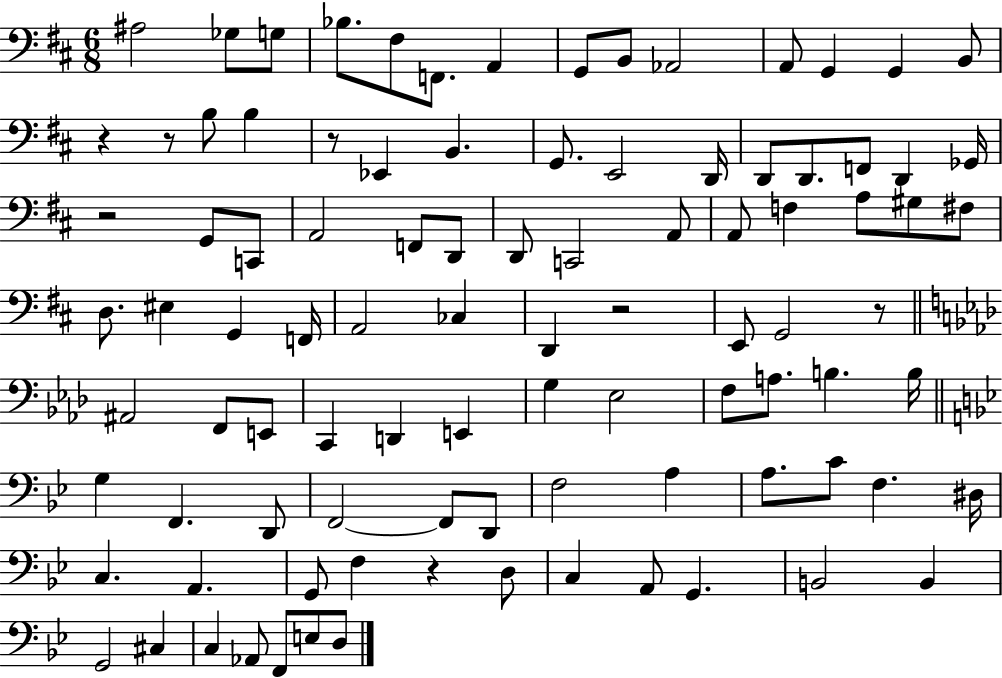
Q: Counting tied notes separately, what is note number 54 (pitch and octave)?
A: E2